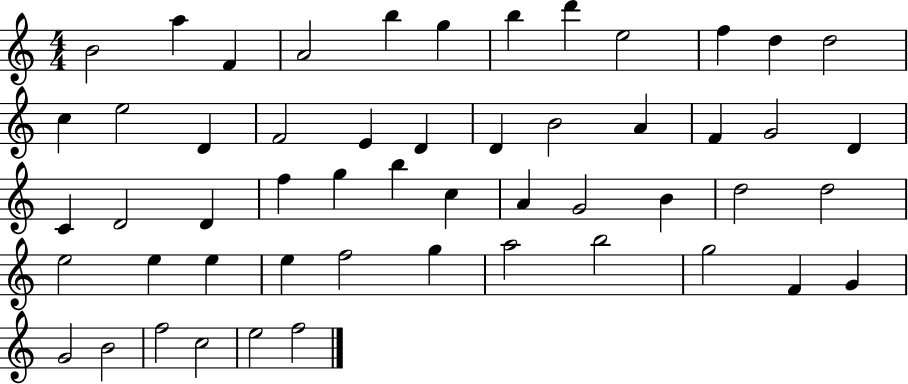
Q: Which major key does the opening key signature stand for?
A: C major